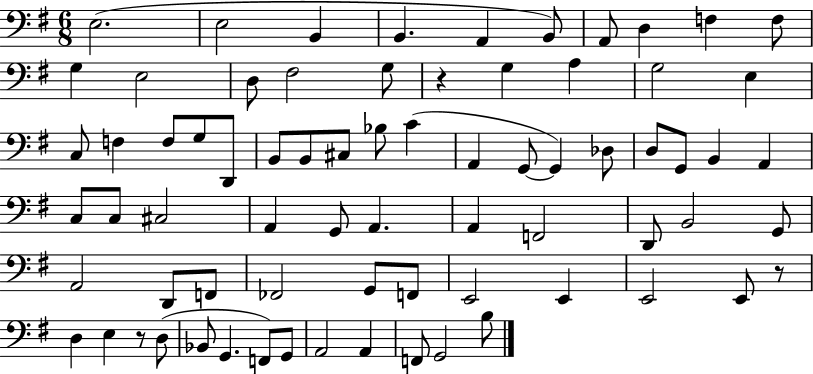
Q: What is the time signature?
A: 6/8